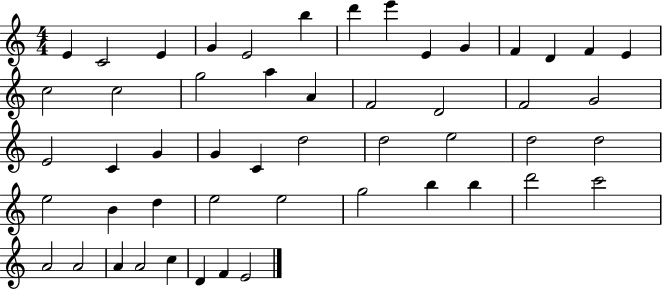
X:1
T:
M:4/4
L:1/8
K:C
E2 C4 E2 | G2 E4 b2 | d'2 e'2 E2 G2 | F2 D2 F2 E2 |
c4 c4 | g4 a2 A2 | F4 D4 | F4 G4 |
E4 C2 G2 | G2 C2 d4 | d4 e4 | d4 d4 |
e4 B2 d2 | e4 e4 | g4 b2 b2 | d'4 c'4 |
A4 A4 | A2 A4 c2 | D2 F2 E4 |]